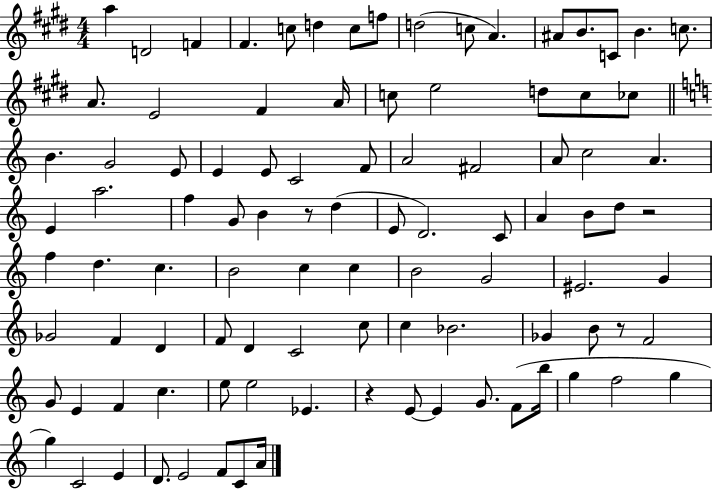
{
  \clef treble
  \numericTimeSignature
  \time 4/4
  \key e \major
  a''4 d'2 f'4 | fis'4. c''8 d''4 c''8 f''8 | d''2( c''8 a'4.) | ais'8 b'8. c'8 b'4. c''8. | \break a'8. e'2 fis'4 a'16 | c''8 e''2 d''8 c''8 ces''8 | \bar "||" \break \key a \minor b'4. g'2 e'8 | e'4 e'8 c'2 f'8 | a'2 fis'2 | a'8 c''2 a'4. | \break e'4 a''2. | f''4 g'8 b'4 r8 d''4( | e'8 d'2.) c'8 | a'4 b'8 d''8 r2 | \break f''4 d''4. c''4. | b'2 c''4 c''4 | b'2 g'2 | eis'2. g'4 | \break ges'2 f'4 d'4 | f'8 d'4 c'2 c''8 | c''4 bes'2. | ges'4 b'8 r8 f'2 | \break g'8 e'4 f'4 c''4. | e''8 e''2 ees'4. | r4 e'8~ e'4 g'8. f'8( b''16 | g''4 f''2 g''4 | \break g''4) c'2 e'4 | d'8. e'2 f'8 c'8 a'16 | \bar "|."
}